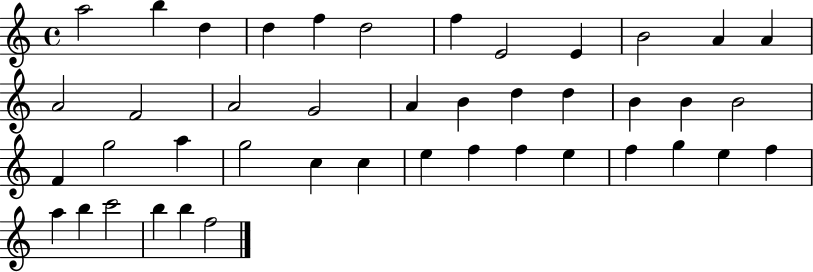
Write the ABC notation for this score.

X:1
T:
M:C
L:1/8
K:C
a4 b2 d2 | d2 f2 d4 | f2 E4 E2 | B4 A2 A2 |
A4 F4 | A4 G4 | A2 B2 d2 d2 | B2 B2 B4 |
F2 g4 a2 | g4 c2 c2 | e2 f2 f2 e2 | f2 g2 e2 f2 |
a2 b2 c'4 | b2 b2 f4 |]